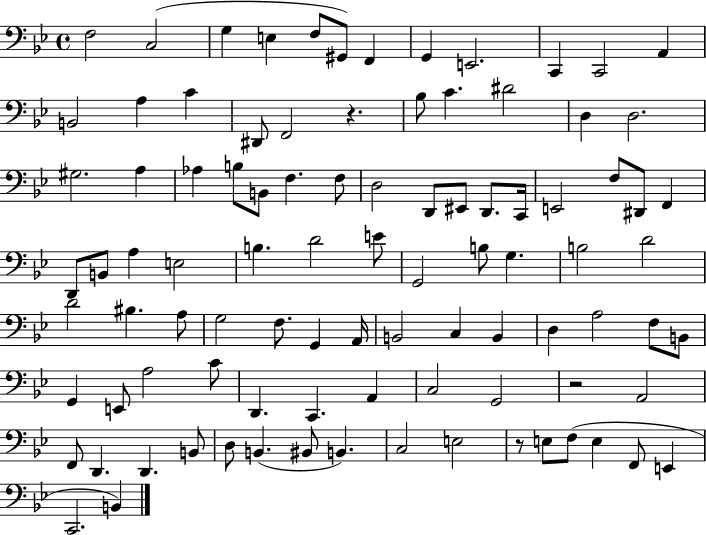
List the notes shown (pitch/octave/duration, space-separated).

F3/h C3/h G3/q E3/q F3/e G#2/e F2/q G2/q E2/h. C2/q C2/h A2/q B2/h A3/q C4/q D#2/e F2/h R/q. Bb3/e C4/q. D#4/h D3/q D3/h. G#3/h. A3/q Ab3/q B3/e B2/e F3/q. F3/e D3/h D2/e E#2/e D2/e. C2/s E2/h F3/e D#2/e F2/q D2/e B2/e A3/q E3/h B3/q. D4/h E4/e G2/h B3/e G3/q. B3/h D4/h D4/h B#3/q. A3/e G3/h F3/e. G2/q A2/s B2/h C3/q B2/q D3/q A3/h F3/e B2/e G2/q E2/e A3/h C4/e D2/q. C2/q. A2/q C3/h G2/h R/h A2/h F2/e D2/q. D2/q. B2/e D3/e B2/q. B#2/e B2/q. C3/h E3/h R/e E3/e F3/e E3/q F2/e E2/q C2/h. B2/q